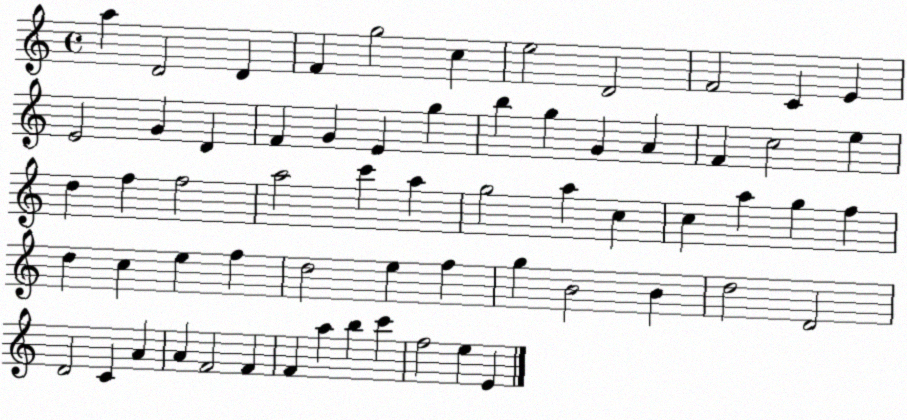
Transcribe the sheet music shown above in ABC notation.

X:1
T:
M:C
L:1/8
K:C
a2 D4 D2 | F2 g4 c2 | e4 D4 | F4 C2 E2 |
E4 G2 D2 | F2 G2 E2 g2 | b2 g2 G2 A2 | F2 c4 e2 |
d2 f2 f4 | a4 c'2 a2 | g4 a2 c2 | c2 a2 g2 f2 |
d2 c2 e2 f2 | d4 e2 f2 | g2 B4 B2 | d4 D4 |
D4 C2 A2 | A2 F4 F2 | F2 a2 b2 c'2 | f4 e2 E2 |]